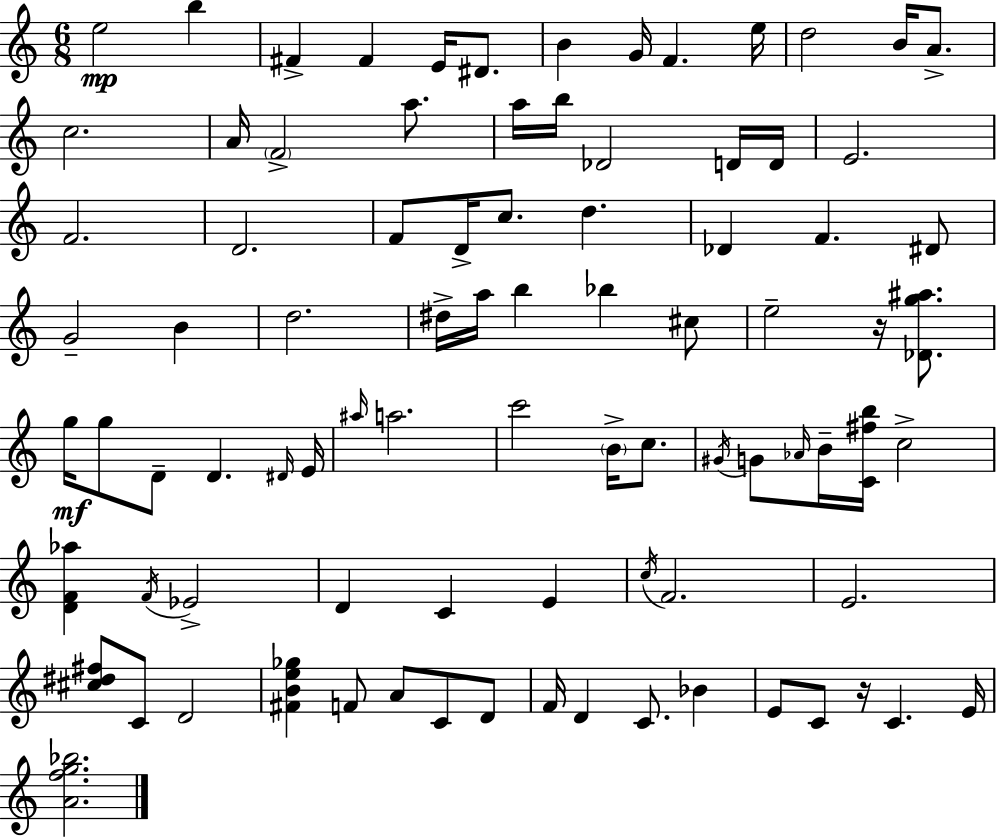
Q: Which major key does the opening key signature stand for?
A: C major